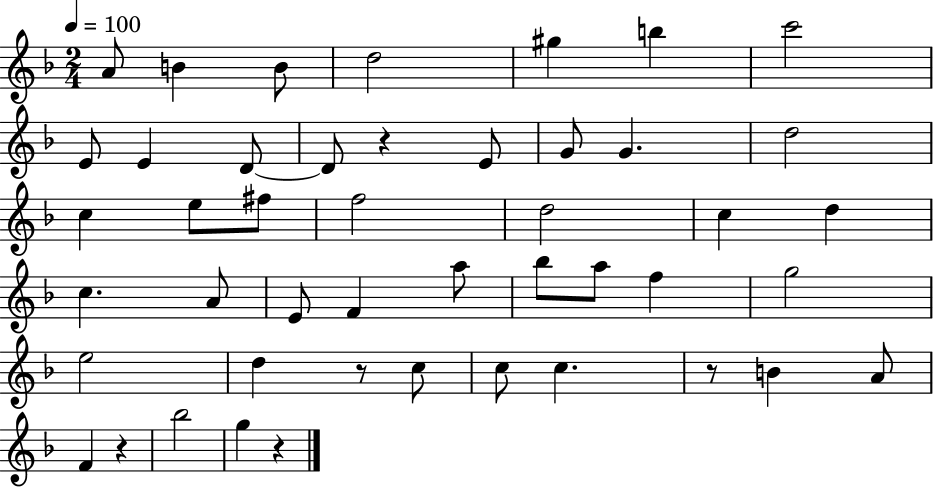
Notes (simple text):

A4/e B4/q B4/e D5/h G#5/q B5/q C6/h E4/e E4/q D4/e D4/e R/q E4/e G4/e G4/q. D5/h C5/q E5/e F#5/e F5/h D5/h C5/q D5/q C5/q. A4/e E4/e F4/q A5/e Bb5/e A5/e F5/q G5/h E5/h D5/q R/e C5/e C5/e C5/q. R/e B4/q A4/e F4/q R/q Bb5/h G5/q R/q